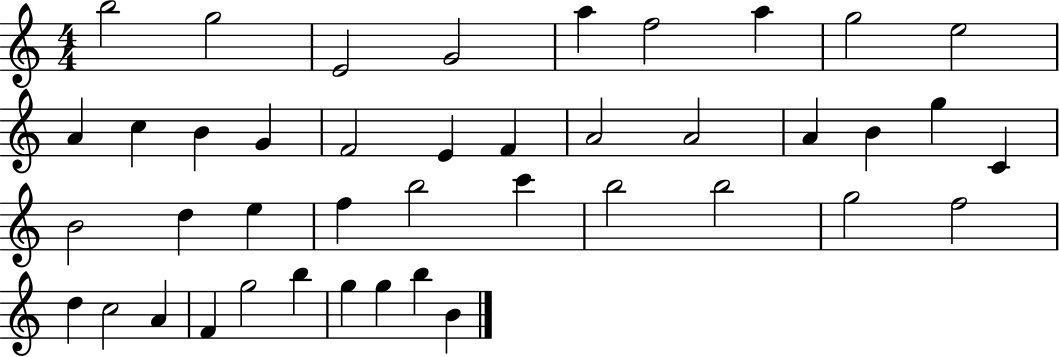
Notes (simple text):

B5/h G5/h E4/h G4/h A5/q F5/h A5/q G5/h E5/h A4/q C5/q B4/q G4/q F4/h E4/q F4/q A4/h A4/h A4/q B4/q G5/q C4/q B4/h D5/q E5/q F5/q B5/h C6/q B5/h B5/h G5/h F5/h D5/q C5/h A4/q F4/q G5/h B5/q G5/q G5/q B5/q B4/q